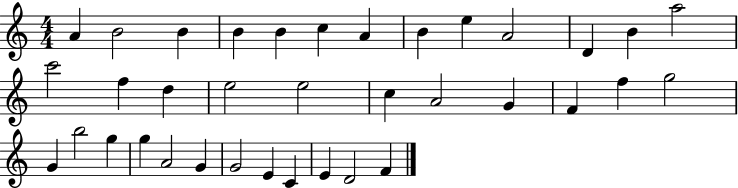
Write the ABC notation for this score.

X:1
T:
M:4/4
L:1/8
K:C
A2 B4 B2 | B2 B2 c2 A2 | B2 e2 A4 | D2 B2 a4 |
c'4 f2 d2 | e4 e4 | c2 A4 G2 | F2 f2 g4 |
G2 b4 g2 | g2 A4 G2 | G4 E2 C2 | E2 D4 F2 |]